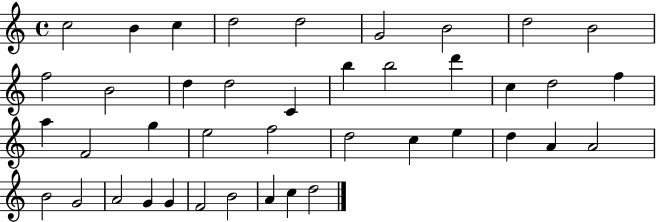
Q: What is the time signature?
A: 4/4